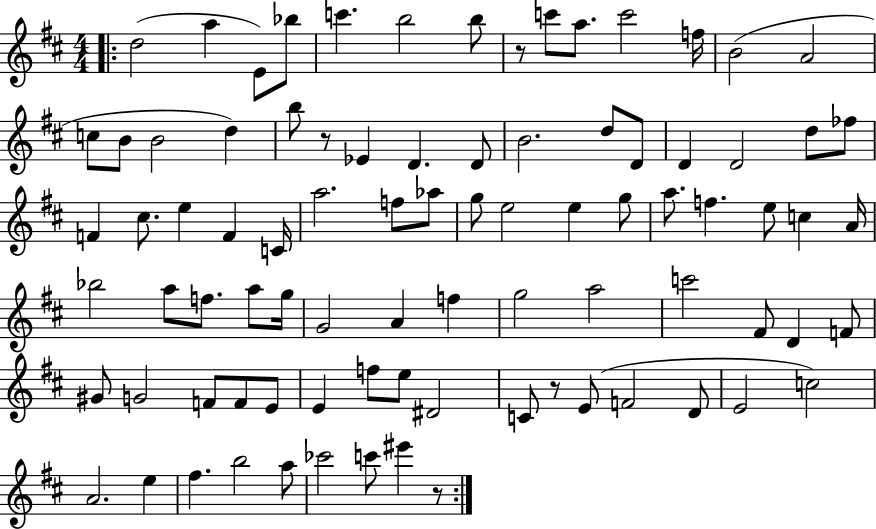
{
  \clef treble
  \numericTimeSignature
  \time 4/4
  \key d \major
  \repeat volta 2 { \bar ".|:" d''2( a''4 e'8) bes''8 | c'''4. b''2 b''8 | r8 c'''8 a''8. c'''2 f''16 | b'2( a'2 | \break c''8 b'8 b'2 d''4) | b''8 r8 ees'4 d'4. d'8 | b'2. d''8 d'8 | d'4 d'2 d''8 fes''8 | \break f'4 cis''8. e''4 f'4 c'16 | a''2. f''8 aes''8 | g''8 e''2 e''4 g''8 | a''8. f''4. e''8 c''4 a'16 | \break bes''2 a''8 f''8. a''8 g''16 | g'2 a'4 f''4 | g''2 a''2 | c'''2 fis'8 d'4 f'8 | \break gis'8 g'2 f'8 f'8 e'8 | e'4 f''8 e''8 dis'2 | c'8 r8 e'8( f'2 d'8 | e'2 c''2) | \break a'2. e''4 | fis''4. b''2 a''8 | ces'''2 c'''8 eis'''4 r8 | }
}